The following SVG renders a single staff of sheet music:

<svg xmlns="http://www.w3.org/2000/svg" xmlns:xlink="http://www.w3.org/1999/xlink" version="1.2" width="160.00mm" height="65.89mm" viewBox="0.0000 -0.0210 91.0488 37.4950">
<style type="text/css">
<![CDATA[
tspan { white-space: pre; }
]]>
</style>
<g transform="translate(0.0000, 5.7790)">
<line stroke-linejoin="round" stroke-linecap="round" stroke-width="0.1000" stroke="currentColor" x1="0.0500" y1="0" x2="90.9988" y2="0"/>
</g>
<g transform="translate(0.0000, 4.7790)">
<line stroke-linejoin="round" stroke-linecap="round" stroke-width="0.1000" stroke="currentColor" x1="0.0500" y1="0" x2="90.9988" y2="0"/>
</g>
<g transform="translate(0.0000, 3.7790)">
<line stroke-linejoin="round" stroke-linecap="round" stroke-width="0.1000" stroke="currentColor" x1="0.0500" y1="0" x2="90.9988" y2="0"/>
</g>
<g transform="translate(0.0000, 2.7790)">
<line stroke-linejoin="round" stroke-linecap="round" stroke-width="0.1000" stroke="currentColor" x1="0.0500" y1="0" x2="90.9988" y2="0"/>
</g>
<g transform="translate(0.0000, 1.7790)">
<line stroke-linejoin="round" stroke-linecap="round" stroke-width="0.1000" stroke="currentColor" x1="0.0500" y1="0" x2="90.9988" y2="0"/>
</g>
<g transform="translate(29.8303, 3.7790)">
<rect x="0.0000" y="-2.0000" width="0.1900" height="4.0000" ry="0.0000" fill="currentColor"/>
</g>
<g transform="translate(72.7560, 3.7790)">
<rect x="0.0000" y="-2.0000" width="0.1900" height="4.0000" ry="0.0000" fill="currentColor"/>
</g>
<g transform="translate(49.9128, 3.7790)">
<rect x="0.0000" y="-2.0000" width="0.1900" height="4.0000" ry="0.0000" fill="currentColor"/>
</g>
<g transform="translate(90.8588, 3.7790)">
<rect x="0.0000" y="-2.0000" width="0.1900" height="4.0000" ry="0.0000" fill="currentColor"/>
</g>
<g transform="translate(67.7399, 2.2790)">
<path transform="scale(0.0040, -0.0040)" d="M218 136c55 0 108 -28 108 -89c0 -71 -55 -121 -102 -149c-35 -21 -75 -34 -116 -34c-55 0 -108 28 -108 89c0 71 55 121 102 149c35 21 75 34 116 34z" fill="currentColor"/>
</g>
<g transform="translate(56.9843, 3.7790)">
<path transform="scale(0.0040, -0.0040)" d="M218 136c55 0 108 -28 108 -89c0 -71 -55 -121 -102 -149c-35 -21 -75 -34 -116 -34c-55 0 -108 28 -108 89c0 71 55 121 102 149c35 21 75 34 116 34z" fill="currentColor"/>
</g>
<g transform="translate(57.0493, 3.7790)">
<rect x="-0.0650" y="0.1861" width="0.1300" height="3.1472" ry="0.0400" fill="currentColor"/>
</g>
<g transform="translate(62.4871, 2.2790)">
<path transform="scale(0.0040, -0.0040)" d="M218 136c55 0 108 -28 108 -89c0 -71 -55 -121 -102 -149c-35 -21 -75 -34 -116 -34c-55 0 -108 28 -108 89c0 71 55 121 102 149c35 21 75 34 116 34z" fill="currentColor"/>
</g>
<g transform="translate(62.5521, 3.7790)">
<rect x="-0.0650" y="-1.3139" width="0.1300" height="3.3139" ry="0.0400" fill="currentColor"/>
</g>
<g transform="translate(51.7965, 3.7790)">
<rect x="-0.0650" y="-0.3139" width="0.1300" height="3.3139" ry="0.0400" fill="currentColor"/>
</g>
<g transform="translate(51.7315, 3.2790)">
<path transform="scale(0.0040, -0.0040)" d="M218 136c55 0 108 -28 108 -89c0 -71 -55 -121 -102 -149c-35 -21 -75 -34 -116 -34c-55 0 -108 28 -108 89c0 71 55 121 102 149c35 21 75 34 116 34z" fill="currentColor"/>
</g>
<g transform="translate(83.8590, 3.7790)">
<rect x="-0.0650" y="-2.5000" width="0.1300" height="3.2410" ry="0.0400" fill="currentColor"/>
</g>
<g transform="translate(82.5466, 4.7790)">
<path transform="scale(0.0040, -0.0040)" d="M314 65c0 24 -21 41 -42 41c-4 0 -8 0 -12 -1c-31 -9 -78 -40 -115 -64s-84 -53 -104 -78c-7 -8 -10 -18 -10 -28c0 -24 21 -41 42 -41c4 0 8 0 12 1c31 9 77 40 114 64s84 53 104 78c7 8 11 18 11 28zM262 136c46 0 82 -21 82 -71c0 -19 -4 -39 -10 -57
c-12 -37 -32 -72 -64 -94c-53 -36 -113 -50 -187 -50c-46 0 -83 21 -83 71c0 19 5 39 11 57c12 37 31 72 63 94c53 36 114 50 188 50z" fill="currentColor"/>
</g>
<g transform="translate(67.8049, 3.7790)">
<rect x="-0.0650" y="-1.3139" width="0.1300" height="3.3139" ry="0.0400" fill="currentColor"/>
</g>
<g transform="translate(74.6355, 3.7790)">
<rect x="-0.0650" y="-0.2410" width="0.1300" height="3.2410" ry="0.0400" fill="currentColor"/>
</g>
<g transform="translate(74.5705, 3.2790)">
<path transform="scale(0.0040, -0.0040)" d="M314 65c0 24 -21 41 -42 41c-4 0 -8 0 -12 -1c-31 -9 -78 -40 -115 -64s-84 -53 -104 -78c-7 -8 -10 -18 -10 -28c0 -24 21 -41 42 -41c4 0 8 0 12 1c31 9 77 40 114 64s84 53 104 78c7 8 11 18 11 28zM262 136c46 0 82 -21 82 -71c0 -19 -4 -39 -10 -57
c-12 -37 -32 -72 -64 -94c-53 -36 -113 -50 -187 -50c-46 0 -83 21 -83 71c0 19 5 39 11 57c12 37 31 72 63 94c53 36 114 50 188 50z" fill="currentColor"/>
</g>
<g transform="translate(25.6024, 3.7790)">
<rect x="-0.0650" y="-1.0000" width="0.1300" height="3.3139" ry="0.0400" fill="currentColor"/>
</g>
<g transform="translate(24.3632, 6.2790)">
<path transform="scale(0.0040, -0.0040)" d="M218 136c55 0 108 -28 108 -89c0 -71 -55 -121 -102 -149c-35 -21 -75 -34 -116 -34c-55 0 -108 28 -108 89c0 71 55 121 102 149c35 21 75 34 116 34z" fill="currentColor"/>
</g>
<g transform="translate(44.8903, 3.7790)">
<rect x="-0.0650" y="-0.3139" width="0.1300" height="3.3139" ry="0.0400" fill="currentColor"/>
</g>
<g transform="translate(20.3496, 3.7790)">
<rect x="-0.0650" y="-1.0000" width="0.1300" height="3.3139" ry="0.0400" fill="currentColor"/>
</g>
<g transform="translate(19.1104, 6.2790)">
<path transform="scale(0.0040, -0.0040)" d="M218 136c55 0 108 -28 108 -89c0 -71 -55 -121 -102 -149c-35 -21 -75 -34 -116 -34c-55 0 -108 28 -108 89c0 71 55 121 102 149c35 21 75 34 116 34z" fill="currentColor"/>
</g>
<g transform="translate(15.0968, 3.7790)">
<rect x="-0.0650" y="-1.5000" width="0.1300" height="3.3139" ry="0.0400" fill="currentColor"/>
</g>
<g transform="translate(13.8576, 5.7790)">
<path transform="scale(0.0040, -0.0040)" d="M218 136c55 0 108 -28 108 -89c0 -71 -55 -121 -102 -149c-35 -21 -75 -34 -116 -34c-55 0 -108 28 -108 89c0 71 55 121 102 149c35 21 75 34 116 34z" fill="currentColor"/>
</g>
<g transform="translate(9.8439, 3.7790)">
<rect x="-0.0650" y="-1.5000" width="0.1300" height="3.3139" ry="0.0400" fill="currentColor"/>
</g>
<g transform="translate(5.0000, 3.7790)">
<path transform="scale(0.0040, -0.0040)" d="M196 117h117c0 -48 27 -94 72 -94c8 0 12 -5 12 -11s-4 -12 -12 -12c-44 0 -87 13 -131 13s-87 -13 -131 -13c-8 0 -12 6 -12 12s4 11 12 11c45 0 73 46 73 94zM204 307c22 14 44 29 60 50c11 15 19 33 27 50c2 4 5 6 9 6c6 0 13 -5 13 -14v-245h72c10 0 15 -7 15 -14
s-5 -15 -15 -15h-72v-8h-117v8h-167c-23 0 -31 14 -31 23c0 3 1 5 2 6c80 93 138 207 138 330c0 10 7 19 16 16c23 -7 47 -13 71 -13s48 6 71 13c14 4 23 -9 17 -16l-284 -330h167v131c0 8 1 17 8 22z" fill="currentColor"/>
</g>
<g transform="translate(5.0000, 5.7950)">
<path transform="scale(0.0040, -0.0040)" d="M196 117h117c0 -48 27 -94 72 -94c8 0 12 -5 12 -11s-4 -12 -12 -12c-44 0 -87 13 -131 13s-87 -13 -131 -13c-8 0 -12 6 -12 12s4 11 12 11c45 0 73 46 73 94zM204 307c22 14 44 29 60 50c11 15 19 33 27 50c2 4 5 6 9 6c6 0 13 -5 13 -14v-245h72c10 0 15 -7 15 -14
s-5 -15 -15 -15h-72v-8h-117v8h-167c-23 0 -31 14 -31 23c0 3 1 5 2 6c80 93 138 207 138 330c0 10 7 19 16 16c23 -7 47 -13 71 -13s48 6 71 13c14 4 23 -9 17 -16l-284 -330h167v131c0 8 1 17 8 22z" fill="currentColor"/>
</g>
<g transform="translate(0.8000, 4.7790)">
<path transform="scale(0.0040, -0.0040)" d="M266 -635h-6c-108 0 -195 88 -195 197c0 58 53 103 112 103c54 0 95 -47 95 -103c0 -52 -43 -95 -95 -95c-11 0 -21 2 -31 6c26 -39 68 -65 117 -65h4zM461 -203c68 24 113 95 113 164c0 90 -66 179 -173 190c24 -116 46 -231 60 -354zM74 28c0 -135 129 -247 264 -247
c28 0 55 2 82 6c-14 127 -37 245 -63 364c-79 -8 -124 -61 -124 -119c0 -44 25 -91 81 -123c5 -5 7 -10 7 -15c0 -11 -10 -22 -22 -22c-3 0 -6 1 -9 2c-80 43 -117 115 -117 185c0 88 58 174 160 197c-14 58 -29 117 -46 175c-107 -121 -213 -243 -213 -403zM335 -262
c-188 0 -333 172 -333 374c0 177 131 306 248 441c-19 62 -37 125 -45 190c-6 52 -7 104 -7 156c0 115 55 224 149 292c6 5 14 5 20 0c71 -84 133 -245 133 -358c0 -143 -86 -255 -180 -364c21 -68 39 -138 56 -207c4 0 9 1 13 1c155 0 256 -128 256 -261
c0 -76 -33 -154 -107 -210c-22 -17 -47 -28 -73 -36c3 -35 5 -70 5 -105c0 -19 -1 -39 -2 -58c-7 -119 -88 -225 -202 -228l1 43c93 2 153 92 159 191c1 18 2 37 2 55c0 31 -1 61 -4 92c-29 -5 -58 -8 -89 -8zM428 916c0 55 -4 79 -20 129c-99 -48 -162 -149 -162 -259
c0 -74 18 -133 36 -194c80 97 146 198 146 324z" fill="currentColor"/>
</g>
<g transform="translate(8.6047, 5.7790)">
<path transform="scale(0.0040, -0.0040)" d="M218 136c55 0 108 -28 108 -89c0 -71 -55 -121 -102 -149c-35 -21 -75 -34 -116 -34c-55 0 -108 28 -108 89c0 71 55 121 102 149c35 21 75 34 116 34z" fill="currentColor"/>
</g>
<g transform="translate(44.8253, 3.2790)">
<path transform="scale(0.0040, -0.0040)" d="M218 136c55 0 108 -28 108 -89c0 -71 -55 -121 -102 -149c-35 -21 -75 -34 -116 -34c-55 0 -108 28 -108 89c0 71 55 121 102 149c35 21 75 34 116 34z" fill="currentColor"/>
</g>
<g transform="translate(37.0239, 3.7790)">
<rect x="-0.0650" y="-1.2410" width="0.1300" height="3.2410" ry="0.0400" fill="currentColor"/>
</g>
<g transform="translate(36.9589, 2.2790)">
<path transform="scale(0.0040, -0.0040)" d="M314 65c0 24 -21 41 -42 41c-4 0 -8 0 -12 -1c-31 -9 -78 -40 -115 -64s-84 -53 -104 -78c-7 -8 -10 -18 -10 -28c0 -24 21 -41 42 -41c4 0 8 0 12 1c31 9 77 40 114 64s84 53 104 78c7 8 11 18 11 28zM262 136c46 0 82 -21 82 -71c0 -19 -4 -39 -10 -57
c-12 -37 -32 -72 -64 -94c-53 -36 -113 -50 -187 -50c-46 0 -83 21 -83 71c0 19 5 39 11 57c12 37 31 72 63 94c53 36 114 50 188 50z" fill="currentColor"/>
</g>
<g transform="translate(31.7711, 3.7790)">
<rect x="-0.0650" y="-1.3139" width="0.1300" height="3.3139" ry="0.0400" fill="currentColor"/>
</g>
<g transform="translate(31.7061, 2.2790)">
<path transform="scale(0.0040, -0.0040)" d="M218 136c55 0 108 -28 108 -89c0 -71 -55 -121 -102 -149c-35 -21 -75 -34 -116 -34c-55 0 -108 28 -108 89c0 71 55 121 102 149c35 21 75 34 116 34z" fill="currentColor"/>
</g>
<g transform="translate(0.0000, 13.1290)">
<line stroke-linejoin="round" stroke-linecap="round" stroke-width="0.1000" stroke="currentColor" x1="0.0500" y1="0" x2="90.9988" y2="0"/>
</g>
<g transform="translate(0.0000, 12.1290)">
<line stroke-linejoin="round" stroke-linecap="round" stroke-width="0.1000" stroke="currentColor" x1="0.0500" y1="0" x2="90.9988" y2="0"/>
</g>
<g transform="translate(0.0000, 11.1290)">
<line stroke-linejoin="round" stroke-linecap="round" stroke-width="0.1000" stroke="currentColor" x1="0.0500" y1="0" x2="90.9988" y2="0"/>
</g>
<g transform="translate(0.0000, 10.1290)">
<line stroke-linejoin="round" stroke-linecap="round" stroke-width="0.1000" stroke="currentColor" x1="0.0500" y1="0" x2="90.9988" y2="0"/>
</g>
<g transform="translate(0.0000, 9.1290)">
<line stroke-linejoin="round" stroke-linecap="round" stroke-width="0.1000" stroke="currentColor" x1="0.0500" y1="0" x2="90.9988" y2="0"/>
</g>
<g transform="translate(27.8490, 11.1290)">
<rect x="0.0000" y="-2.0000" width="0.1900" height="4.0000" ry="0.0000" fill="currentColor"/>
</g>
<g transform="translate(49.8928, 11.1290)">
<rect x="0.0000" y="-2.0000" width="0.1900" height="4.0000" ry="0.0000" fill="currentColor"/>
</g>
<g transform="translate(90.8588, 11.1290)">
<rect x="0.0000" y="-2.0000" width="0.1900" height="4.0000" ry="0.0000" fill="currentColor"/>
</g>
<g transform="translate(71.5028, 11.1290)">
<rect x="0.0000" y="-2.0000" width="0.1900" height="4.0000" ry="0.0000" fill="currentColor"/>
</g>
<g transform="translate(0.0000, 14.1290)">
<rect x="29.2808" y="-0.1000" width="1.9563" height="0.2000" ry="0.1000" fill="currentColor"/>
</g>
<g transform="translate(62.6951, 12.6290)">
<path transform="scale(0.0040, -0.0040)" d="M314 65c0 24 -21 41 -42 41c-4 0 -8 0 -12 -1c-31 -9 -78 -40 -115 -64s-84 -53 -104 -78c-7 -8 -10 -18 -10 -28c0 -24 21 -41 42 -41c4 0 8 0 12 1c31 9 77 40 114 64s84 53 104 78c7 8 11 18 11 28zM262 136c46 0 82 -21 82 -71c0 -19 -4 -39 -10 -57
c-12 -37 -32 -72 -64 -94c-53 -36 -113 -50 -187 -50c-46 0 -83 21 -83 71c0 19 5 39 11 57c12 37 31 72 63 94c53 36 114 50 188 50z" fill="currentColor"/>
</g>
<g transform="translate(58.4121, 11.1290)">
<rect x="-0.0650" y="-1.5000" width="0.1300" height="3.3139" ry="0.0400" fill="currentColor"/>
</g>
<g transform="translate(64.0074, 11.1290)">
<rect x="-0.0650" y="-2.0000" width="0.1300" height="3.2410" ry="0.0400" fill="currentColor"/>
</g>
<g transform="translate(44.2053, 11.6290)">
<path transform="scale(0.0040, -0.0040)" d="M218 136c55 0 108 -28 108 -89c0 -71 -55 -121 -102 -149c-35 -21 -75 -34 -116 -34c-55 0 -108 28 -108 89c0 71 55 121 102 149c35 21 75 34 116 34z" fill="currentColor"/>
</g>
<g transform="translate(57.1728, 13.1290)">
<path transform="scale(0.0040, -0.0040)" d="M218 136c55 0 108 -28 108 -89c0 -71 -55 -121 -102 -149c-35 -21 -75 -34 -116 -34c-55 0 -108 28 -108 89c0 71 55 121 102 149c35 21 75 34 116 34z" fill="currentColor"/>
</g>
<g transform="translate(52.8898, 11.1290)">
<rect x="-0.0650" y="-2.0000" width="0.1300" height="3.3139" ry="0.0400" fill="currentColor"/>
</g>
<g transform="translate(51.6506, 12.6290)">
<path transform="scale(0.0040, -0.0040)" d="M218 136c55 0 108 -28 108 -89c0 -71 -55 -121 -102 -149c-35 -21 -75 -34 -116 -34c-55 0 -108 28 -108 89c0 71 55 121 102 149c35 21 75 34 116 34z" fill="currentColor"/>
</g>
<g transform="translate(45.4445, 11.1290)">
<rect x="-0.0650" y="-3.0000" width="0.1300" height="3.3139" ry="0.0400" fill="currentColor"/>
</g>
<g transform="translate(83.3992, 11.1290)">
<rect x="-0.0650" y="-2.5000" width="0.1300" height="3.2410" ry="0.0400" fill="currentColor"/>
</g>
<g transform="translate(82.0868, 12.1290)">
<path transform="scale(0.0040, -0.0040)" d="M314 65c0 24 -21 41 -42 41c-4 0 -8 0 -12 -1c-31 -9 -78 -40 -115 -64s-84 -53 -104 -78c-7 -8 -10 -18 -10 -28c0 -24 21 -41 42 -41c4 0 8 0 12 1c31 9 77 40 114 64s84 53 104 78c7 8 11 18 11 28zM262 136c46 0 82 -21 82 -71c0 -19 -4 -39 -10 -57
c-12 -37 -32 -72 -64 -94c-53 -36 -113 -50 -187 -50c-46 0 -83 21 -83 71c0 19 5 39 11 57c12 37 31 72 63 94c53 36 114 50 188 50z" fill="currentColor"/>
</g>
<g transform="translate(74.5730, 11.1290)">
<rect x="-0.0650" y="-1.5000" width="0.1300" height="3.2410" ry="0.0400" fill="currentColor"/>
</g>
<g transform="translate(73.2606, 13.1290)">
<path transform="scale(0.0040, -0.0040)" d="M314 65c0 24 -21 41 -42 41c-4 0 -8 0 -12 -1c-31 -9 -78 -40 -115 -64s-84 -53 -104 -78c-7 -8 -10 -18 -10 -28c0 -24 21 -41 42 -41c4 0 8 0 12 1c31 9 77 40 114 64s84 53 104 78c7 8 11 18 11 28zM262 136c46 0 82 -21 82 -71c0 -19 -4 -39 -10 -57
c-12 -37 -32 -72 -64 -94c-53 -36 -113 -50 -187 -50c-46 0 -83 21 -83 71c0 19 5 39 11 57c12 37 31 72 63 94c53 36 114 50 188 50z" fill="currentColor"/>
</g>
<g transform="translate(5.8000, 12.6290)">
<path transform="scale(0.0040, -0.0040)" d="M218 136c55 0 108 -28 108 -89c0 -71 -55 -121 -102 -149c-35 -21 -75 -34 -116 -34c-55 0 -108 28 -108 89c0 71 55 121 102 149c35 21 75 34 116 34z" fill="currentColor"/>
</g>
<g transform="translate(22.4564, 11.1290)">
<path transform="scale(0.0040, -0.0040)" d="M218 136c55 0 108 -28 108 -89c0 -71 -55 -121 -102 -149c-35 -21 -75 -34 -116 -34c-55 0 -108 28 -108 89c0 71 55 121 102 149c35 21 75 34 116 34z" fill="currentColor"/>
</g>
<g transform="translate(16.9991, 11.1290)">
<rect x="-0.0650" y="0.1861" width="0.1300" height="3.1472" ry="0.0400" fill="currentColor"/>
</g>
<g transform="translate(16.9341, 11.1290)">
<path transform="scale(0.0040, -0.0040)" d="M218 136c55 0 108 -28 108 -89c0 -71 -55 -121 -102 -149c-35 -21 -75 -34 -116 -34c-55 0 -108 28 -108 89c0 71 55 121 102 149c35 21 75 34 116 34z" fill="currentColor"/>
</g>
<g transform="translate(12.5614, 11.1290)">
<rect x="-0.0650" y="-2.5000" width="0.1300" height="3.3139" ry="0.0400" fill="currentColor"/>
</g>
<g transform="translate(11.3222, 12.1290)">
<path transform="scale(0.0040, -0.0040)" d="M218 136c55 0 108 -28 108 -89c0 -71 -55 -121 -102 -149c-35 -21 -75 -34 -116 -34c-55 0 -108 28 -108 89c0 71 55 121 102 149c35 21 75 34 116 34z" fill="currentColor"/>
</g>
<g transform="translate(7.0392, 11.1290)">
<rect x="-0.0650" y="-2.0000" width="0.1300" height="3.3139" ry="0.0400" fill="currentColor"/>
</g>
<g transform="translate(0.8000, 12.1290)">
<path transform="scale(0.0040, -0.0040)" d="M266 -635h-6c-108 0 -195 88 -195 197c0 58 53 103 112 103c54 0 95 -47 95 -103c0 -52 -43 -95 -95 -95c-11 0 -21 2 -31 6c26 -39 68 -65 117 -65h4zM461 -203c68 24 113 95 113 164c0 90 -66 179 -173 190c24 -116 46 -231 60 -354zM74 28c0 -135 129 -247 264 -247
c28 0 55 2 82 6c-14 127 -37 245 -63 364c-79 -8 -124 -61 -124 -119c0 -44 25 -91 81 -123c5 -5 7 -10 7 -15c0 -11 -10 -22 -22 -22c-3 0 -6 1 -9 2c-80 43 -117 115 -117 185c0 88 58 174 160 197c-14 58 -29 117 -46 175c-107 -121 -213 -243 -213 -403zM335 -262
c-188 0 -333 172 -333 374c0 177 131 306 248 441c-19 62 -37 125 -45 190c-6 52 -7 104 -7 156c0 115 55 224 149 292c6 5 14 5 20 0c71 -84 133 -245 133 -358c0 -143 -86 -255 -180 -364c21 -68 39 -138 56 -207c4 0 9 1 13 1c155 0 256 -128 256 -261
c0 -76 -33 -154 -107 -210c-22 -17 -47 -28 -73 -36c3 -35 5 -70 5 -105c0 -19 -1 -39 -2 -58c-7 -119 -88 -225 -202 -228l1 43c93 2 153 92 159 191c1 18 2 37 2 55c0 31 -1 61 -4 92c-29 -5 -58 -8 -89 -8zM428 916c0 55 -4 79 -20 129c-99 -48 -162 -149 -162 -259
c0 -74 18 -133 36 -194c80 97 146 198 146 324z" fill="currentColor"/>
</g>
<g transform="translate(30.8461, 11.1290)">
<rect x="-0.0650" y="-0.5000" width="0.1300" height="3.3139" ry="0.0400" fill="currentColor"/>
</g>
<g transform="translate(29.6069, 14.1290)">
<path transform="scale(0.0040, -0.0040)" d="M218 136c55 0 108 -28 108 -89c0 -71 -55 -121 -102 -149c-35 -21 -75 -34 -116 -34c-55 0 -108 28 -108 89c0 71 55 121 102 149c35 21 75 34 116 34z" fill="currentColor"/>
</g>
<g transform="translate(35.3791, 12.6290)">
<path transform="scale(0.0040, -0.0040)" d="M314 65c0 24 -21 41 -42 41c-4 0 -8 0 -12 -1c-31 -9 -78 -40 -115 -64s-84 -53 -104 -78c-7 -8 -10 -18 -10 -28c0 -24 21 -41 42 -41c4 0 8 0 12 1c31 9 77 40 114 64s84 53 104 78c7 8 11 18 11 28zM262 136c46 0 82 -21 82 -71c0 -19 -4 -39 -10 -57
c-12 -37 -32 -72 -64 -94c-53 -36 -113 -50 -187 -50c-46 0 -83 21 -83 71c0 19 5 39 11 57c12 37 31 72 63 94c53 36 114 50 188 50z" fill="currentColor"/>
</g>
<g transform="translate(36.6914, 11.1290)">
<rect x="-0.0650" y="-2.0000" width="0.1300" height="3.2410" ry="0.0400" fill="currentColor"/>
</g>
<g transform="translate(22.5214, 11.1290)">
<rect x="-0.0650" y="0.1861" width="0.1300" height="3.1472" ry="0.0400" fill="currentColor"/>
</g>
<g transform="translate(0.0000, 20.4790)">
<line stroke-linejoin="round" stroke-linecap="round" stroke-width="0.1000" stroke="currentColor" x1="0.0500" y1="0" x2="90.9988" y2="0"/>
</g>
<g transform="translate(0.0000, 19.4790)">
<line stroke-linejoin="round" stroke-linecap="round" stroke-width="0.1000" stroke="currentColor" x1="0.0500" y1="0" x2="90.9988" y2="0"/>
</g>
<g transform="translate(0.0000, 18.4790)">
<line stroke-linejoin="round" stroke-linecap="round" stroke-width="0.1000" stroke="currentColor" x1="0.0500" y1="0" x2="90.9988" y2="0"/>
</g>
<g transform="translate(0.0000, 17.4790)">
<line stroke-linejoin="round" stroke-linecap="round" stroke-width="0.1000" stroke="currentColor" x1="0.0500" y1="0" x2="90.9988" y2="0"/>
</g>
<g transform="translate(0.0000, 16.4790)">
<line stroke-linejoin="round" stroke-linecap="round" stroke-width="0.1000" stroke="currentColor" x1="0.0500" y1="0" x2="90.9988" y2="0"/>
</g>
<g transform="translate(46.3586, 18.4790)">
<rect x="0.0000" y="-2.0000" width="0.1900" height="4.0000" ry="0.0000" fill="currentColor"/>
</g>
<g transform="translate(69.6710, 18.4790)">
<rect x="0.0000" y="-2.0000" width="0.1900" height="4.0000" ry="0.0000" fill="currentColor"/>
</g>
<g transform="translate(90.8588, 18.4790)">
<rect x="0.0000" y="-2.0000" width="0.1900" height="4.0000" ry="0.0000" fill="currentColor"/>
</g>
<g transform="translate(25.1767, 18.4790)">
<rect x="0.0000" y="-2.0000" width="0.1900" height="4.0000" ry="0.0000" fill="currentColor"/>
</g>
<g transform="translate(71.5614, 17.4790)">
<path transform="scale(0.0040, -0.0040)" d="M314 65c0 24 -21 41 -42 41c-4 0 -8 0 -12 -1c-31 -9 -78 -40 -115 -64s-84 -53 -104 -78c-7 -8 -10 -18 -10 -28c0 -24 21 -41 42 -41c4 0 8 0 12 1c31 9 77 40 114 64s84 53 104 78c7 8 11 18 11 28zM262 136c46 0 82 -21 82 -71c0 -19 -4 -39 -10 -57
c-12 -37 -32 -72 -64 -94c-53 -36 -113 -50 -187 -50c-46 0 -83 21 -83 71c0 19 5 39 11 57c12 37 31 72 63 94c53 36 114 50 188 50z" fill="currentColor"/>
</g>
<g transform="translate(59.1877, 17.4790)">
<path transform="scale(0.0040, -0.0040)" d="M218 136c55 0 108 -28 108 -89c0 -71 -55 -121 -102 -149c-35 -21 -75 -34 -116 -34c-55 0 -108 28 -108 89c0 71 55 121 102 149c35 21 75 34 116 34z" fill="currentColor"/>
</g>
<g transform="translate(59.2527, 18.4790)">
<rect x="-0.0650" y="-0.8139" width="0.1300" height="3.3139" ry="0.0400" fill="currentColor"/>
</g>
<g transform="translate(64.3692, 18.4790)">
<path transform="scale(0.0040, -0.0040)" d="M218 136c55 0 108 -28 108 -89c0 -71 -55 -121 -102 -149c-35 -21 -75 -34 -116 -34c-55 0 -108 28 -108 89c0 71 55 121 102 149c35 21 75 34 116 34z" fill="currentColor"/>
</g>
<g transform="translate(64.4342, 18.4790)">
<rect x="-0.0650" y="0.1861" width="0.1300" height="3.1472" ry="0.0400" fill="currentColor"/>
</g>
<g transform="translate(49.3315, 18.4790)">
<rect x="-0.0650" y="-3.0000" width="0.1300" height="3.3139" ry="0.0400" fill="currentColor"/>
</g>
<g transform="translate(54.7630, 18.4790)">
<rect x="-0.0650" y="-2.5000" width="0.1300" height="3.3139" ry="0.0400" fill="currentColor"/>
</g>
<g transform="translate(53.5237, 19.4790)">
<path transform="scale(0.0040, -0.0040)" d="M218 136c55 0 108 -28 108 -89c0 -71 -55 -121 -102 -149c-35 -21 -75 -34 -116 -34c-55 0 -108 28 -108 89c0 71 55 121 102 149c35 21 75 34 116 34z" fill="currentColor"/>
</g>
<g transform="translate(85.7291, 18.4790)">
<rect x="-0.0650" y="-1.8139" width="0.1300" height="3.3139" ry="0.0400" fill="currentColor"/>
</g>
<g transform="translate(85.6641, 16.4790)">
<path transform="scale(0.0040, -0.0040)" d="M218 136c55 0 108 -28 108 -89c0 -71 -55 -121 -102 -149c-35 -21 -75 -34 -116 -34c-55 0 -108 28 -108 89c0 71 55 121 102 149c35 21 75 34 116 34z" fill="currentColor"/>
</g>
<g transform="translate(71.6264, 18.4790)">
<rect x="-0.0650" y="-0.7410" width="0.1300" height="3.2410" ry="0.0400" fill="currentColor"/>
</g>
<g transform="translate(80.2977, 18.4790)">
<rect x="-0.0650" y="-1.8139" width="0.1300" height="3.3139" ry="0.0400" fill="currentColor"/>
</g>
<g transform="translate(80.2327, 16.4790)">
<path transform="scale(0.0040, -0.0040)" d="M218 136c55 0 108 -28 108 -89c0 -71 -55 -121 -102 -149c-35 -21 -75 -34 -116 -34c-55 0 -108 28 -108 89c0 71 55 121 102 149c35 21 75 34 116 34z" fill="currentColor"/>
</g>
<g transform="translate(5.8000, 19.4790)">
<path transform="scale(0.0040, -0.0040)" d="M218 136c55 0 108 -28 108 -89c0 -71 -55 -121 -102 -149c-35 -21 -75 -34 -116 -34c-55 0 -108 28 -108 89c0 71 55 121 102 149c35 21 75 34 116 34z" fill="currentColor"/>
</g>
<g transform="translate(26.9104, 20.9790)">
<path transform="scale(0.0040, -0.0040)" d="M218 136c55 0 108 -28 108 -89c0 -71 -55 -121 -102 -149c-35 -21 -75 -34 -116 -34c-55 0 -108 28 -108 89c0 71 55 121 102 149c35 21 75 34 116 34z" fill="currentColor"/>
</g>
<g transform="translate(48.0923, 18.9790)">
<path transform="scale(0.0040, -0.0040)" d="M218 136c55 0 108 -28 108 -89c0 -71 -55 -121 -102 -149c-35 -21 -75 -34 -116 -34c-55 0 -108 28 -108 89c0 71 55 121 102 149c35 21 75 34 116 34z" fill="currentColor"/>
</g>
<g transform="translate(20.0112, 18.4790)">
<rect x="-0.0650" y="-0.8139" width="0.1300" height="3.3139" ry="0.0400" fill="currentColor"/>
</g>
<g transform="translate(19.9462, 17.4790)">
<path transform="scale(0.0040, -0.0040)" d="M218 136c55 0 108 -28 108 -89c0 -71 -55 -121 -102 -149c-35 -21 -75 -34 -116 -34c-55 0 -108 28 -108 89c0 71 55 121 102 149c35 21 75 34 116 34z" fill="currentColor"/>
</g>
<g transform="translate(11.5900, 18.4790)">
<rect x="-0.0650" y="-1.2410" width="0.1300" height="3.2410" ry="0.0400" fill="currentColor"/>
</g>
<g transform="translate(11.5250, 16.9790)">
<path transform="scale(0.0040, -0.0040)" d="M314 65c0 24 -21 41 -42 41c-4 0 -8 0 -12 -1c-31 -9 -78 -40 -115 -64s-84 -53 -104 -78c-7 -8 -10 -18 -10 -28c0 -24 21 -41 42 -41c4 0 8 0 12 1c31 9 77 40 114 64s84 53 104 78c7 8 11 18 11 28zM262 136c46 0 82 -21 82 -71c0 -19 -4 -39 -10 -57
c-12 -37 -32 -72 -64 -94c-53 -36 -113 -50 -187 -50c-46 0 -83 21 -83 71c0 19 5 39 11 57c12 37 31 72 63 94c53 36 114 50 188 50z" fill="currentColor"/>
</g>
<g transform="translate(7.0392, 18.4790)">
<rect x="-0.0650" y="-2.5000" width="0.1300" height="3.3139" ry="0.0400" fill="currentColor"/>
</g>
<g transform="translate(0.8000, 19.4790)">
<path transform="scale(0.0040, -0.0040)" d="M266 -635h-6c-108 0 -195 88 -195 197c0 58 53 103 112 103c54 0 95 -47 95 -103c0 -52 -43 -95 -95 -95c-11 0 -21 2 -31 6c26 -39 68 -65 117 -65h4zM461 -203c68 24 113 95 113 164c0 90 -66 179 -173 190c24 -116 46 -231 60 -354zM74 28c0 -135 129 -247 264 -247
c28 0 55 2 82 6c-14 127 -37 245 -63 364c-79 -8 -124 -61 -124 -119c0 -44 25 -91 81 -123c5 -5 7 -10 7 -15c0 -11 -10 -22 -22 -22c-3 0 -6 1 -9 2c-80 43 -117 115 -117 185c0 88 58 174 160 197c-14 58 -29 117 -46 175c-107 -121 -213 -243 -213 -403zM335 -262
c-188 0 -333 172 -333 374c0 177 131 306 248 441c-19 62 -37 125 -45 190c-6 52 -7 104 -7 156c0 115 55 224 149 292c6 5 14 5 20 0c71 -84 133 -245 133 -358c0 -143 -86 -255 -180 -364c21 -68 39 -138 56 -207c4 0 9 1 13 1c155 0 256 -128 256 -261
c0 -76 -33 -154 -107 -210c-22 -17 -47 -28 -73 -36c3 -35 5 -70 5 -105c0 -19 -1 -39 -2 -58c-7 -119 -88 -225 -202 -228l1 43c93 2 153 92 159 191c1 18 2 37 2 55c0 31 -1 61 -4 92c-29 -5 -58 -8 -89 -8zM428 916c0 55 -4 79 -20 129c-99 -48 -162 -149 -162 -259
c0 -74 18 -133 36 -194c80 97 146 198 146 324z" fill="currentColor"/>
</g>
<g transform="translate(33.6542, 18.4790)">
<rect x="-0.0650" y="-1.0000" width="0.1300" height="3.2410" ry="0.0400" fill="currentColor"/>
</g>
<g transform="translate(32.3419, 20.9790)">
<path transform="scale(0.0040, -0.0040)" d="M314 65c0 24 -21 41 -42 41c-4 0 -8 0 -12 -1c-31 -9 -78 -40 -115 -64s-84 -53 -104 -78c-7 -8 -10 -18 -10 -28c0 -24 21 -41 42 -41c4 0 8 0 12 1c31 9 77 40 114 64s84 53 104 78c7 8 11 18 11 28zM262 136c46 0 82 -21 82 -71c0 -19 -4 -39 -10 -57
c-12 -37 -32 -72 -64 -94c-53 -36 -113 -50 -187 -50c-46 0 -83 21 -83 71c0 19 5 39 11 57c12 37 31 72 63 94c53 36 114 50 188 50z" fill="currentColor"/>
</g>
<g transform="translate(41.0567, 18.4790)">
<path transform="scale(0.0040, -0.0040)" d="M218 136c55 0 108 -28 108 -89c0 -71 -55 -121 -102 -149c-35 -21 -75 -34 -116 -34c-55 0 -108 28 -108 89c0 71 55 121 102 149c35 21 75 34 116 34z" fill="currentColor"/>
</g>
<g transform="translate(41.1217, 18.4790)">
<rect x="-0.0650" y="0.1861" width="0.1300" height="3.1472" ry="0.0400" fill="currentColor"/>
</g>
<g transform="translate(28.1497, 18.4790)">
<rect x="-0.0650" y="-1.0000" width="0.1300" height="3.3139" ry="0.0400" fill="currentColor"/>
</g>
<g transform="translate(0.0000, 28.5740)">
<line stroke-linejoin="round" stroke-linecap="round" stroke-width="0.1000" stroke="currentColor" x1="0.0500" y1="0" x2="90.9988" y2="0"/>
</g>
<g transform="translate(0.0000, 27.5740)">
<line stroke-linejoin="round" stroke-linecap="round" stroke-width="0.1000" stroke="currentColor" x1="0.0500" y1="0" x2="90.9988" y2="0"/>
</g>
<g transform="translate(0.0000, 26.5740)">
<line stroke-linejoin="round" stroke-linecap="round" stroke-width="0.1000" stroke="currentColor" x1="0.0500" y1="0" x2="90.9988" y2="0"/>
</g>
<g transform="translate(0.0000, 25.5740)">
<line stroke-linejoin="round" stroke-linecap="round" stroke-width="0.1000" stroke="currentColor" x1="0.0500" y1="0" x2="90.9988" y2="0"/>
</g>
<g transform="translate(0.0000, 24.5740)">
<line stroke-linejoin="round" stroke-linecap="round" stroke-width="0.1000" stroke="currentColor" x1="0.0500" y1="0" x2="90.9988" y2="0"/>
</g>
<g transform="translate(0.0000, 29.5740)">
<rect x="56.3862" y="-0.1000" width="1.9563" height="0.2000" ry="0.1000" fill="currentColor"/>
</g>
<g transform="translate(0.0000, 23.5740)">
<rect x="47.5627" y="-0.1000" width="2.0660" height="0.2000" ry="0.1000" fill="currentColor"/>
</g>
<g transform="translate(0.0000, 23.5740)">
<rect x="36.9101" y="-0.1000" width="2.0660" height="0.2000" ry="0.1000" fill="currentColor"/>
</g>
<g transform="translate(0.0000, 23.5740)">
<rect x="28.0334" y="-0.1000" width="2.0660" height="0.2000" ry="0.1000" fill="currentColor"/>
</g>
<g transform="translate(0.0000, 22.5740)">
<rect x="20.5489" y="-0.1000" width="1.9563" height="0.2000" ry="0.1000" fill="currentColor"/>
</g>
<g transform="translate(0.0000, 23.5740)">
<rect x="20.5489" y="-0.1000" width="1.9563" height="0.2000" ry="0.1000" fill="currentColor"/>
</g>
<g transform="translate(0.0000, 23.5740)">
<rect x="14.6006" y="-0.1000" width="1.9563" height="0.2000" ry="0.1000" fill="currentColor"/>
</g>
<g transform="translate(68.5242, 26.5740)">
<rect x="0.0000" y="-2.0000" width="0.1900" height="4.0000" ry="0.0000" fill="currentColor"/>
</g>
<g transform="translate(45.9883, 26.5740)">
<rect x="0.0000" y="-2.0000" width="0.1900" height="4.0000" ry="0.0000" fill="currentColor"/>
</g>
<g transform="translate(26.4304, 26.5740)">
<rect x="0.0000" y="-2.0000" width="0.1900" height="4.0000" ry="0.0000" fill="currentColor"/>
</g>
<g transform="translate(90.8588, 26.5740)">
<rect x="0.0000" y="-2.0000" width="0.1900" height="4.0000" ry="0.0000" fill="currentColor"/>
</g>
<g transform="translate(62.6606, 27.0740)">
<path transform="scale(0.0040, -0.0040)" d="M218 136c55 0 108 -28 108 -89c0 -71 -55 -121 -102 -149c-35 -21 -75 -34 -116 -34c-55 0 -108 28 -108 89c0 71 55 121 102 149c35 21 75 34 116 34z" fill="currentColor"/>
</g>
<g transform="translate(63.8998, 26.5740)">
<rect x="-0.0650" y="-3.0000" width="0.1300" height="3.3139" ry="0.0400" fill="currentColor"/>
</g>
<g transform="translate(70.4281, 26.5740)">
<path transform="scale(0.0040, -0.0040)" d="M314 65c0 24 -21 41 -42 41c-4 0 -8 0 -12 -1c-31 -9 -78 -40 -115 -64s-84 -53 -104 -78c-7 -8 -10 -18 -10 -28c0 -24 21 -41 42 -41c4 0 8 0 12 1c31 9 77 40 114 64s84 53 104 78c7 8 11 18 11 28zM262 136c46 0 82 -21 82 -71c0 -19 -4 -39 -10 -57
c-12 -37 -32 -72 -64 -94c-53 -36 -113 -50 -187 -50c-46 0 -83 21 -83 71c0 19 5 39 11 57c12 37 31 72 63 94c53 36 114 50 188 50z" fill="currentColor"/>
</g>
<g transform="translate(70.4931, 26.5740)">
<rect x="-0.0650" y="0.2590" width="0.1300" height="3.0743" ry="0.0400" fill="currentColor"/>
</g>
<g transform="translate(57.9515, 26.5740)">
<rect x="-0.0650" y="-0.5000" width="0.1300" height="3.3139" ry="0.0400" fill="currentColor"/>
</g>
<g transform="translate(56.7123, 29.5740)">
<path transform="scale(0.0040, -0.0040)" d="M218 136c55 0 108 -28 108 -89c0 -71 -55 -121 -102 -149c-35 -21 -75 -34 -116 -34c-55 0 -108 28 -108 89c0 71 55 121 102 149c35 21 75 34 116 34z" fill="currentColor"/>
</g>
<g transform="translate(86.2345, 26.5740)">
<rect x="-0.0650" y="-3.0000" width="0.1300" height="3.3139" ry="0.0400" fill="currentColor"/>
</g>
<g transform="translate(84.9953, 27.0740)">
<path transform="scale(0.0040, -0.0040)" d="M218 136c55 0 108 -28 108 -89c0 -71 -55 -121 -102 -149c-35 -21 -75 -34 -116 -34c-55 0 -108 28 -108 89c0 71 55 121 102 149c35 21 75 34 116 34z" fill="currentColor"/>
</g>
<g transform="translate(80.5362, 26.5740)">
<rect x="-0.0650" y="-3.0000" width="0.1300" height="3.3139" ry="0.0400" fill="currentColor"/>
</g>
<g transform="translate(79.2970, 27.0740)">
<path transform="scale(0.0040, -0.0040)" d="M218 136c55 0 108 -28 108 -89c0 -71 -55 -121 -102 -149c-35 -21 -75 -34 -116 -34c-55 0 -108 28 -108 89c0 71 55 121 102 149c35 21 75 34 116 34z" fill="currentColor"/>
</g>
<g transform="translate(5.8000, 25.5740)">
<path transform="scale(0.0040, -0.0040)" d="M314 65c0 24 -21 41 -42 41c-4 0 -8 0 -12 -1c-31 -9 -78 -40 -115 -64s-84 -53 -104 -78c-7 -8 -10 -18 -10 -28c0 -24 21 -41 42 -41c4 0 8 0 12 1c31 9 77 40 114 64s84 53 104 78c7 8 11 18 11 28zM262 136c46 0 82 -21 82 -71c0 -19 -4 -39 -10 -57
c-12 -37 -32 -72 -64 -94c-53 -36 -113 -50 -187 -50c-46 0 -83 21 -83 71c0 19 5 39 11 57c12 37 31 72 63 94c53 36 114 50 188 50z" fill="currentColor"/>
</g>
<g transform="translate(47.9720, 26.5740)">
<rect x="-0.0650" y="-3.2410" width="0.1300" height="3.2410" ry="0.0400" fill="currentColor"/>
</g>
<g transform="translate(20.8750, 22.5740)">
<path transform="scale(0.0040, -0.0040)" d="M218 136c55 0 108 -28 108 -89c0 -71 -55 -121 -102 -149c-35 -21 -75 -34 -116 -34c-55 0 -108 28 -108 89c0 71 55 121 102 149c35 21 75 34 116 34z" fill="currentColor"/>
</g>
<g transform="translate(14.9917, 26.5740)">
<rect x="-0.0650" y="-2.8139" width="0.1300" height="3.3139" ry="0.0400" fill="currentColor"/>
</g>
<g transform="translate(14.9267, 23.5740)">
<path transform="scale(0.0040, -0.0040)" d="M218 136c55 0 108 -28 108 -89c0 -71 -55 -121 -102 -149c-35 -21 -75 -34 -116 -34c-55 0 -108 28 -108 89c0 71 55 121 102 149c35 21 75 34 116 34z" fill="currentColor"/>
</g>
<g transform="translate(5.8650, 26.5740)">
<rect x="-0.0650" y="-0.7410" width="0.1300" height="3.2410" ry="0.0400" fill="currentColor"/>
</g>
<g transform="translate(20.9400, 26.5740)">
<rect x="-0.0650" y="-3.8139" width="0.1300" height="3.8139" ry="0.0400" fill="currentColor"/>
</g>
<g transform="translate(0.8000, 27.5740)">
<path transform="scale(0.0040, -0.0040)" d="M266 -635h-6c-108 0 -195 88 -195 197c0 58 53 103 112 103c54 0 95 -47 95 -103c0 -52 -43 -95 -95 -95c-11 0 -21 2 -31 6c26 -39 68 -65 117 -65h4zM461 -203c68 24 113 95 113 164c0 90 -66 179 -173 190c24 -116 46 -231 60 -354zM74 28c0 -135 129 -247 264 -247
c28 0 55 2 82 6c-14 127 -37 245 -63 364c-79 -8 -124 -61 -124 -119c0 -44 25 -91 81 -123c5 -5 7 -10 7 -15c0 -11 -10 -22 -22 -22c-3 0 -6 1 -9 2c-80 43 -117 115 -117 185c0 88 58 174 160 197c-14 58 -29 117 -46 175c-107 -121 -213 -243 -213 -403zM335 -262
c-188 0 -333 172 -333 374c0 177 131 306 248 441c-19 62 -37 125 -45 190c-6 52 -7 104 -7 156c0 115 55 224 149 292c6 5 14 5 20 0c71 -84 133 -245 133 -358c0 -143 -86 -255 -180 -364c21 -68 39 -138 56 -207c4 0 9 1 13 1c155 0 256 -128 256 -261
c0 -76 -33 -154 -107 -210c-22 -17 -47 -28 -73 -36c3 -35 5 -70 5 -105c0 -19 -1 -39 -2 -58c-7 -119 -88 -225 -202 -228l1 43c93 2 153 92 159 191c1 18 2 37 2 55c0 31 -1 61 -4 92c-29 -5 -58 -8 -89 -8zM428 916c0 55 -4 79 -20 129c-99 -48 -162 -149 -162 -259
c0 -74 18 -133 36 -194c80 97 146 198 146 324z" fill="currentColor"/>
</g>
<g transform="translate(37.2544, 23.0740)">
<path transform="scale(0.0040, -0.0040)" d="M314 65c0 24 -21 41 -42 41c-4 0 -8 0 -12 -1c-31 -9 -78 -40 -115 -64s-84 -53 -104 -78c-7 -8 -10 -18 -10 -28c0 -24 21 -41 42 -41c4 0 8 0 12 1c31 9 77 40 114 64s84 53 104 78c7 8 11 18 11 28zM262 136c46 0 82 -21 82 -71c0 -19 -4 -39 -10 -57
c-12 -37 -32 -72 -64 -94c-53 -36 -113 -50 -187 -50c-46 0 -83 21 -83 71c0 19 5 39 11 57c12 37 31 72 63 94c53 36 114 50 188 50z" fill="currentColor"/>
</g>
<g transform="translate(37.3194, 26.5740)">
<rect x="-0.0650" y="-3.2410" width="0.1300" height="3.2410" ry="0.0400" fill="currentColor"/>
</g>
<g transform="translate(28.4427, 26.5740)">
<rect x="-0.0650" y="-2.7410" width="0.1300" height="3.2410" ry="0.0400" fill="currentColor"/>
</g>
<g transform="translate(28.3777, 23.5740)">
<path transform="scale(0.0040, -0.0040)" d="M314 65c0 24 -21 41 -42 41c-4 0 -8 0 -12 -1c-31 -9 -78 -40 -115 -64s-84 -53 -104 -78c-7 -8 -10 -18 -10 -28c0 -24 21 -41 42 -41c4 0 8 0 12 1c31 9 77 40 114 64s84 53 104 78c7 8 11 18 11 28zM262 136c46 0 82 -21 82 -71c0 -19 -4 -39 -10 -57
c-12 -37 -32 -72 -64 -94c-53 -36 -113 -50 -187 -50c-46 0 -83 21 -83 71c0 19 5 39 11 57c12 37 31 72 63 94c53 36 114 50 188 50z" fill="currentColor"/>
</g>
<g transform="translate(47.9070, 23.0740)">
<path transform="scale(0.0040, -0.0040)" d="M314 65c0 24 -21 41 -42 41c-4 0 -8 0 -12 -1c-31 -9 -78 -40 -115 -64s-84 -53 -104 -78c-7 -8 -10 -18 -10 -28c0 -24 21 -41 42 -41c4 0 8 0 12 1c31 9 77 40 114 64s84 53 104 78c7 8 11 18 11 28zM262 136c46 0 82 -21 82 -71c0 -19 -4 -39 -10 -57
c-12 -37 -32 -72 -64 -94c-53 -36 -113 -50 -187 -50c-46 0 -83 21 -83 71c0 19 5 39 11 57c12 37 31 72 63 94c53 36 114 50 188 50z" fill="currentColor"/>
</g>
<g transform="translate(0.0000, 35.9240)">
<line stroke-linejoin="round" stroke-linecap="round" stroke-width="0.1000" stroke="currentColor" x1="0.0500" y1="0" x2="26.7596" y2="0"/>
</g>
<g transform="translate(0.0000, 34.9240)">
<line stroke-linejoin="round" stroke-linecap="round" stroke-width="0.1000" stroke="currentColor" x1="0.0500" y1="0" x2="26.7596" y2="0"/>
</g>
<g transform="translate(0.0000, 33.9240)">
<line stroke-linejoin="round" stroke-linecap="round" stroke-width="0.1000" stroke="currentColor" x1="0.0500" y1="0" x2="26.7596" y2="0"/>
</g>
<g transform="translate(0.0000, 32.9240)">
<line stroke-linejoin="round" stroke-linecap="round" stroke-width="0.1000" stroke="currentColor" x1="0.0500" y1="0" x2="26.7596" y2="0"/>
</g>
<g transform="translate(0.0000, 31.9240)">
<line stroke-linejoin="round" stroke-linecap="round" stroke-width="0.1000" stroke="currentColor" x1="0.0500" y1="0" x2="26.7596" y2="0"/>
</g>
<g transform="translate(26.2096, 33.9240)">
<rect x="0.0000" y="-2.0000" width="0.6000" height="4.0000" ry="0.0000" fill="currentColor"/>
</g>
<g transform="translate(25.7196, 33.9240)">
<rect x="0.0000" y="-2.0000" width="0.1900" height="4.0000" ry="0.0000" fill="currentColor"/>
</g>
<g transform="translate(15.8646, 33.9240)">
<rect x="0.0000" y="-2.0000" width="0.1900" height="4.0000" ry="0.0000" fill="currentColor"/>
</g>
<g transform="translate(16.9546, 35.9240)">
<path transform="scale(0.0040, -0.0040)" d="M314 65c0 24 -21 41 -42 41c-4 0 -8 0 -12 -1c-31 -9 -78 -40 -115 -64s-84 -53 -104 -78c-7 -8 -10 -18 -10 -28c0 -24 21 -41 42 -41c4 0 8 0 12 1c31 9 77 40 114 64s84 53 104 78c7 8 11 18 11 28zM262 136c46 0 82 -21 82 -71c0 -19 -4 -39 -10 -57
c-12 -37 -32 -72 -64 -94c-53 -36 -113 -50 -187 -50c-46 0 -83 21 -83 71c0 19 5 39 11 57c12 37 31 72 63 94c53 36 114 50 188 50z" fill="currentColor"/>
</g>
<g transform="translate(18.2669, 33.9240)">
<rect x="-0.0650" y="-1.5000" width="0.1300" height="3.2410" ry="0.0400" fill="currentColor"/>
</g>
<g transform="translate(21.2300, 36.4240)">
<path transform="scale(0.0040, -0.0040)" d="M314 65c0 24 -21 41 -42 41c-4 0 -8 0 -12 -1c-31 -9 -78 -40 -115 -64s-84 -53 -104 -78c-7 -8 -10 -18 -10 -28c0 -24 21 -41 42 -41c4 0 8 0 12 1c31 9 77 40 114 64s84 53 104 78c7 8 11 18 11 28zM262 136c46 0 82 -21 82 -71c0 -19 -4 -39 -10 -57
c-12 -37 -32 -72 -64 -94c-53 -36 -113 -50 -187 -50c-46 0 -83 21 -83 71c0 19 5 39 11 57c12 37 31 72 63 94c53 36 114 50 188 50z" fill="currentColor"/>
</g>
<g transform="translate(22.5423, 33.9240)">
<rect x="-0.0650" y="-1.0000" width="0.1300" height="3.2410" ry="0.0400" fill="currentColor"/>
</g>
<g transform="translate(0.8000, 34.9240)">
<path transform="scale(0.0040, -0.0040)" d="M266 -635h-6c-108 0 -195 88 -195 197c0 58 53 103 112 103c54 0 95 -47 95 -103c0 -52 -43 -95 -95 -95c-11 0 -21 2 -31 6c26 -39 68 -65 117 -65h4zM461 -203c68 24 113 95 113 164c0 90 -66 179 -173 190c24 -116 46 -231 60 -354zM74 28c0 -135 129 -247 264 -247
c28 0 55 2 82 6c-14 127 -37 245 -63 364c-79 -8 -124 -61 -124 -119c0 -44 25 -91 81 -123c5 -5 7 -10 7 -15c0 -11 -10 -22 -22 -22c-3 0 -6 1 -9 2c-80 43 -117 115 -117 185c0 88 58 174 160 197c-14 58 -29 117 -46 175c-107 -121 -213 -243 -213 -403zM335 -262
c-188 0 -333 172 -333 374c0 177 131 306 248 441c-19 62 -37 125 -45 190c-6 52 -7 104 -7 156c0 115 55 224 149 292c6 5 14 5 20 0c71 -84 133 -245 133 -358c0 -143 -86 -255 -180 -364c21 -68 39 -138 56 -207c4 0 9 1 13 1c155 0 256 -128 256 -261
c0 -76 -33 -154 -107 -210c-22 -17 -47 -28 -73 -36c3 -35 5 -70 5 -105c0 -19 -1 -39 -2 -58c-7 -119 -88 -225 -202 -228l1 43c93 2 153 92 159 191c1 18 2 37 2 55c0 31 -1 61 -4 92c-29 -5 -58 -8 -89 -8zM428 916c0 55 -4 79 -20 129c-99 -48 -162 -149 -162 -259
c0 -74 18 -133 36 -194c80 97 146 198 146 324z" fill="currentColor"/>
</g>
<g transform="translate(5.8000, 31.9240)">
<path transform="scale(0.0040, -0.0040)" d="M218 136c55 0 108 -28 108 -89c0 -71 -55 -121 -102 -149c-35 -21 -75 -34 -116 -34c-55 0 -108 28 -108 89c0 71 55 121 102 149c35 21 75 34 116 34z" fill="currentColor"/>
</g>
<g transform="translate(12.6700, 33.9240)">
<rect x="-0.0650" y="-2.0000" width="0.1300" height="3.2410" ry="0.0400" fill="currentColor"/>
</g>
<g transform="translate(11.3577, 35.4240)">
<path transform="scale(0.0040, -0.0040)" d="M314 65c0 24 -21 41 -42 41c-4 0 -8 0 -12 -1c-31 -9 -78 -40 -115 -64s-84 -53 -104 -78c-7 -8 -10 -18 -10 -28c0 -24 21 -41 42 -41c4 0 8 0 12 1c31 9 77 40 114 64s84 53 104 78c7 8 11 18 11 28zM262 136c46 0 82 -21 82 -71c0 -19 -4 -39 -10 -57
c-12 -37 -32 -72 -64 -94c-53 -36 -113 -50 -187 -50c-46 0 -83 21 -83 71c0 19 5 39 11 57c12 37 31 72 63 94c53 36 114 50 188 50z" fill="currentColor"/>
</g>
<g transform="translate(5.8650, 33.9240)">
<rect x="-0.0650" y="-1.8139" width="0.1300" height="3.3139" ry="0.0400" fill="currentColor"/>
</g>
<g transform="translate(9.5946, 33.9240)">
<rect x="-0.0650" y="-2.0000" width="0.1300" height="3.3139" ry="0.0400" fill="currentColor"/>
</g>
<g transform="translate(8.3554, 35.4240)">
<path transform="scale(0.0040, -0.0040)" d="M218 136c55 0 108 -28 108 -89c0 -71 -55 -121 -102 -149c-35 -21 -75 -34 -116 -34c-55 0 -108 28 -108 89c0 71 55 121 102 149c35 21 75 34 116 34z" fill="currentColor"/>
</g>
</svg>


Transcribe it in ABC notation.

X:1
T:
M:4/4
L:1/8
K:C
E2 E2 D2 D2 | e2 e4 c2 | c2 B2 e2 e2 | c4 G4 |
F2 G2 B2 B2 | C2 F4 A2 | F2 E2 F4 | E4 G4 |
G2 e4 d2 | D2 D4 B2 | A2 G2 d2 B2 | d4 f2 f2 |
d4 a2 c'2 | a4 b4 | b4 C2 A2 | B4 A2 A2 |
f2 F2 F4 | E4 D4 |]